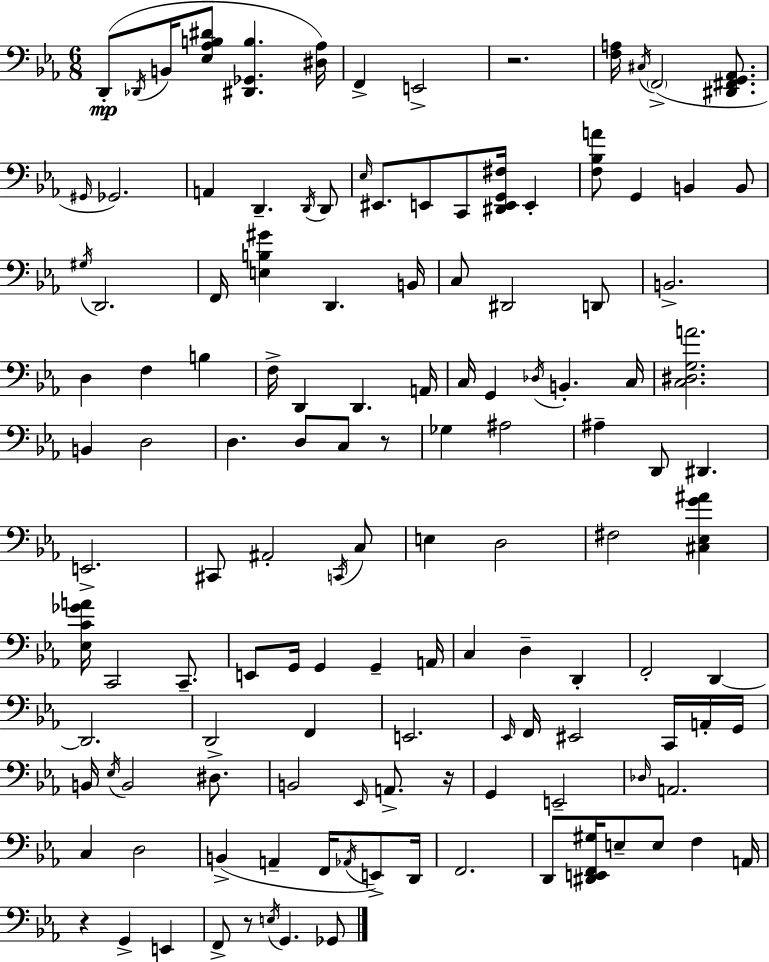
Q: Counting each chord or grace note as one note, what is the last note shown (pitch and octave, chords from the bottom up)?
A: Gb2